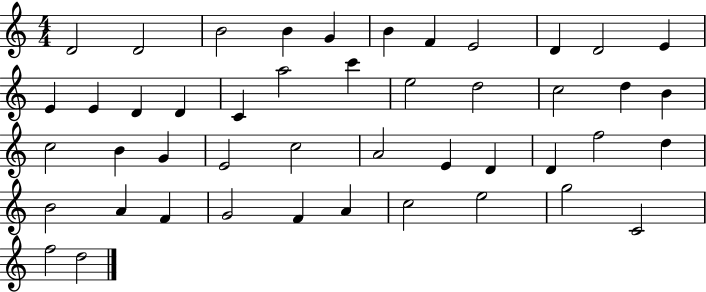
D4/h D4/h B4/h B4/q G4/q B4/q F4/q E4/h D4/q D4/h E4/q E4/q E4/q D4/q D4/q C4/q A5/h C6/q E5/h D5/h C5/h D5/q B4/q C5/h B4/q G4/q E4/h C5/h A4/h E4/q D4/q D4/q F5/h D5/q B4/h A4/q F4/q G4/h F4/q A4/q C5/h E5/h G5/h C4/h F5/h D5/h